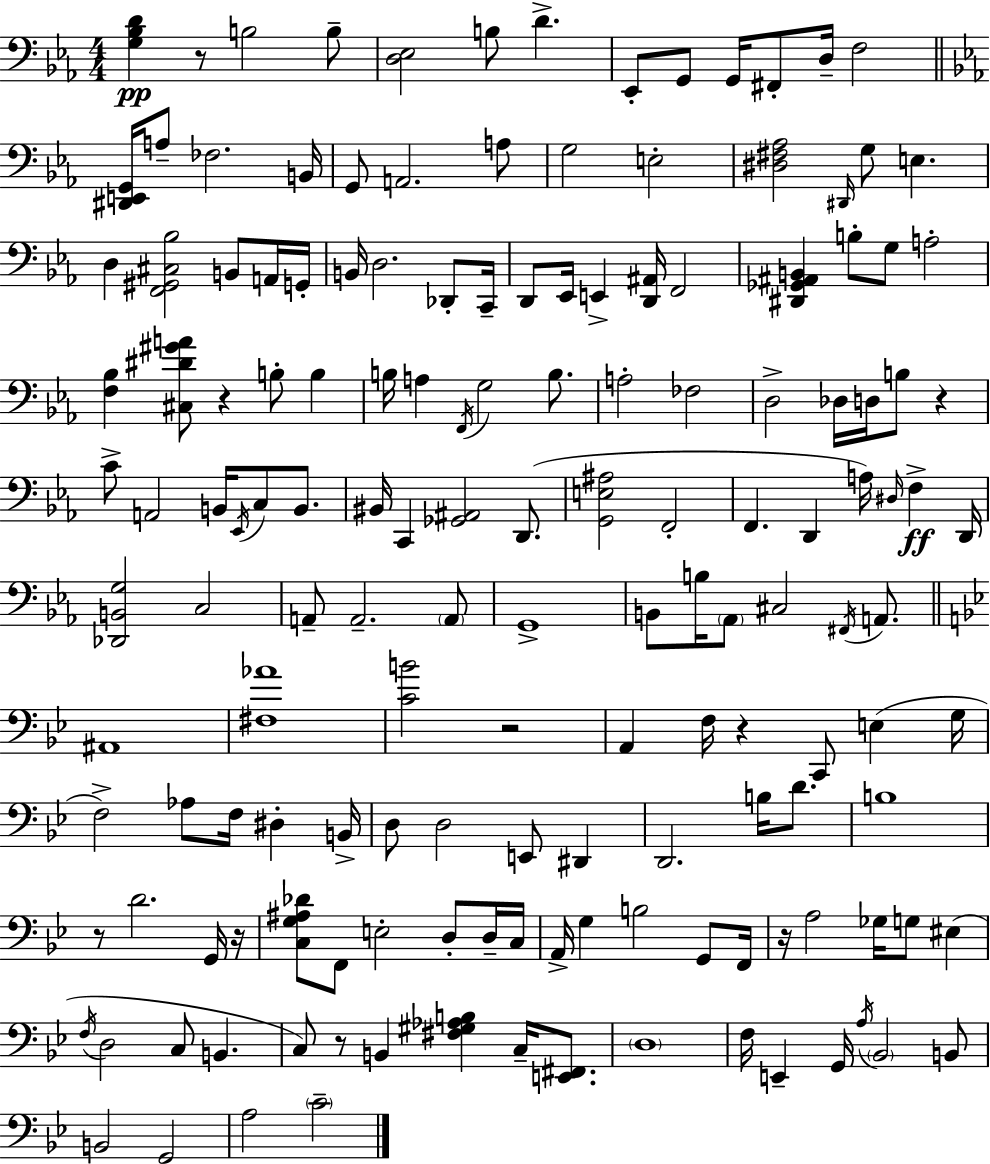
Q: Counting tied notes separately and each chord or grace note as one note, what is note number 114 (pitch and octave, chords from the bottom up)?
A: E3